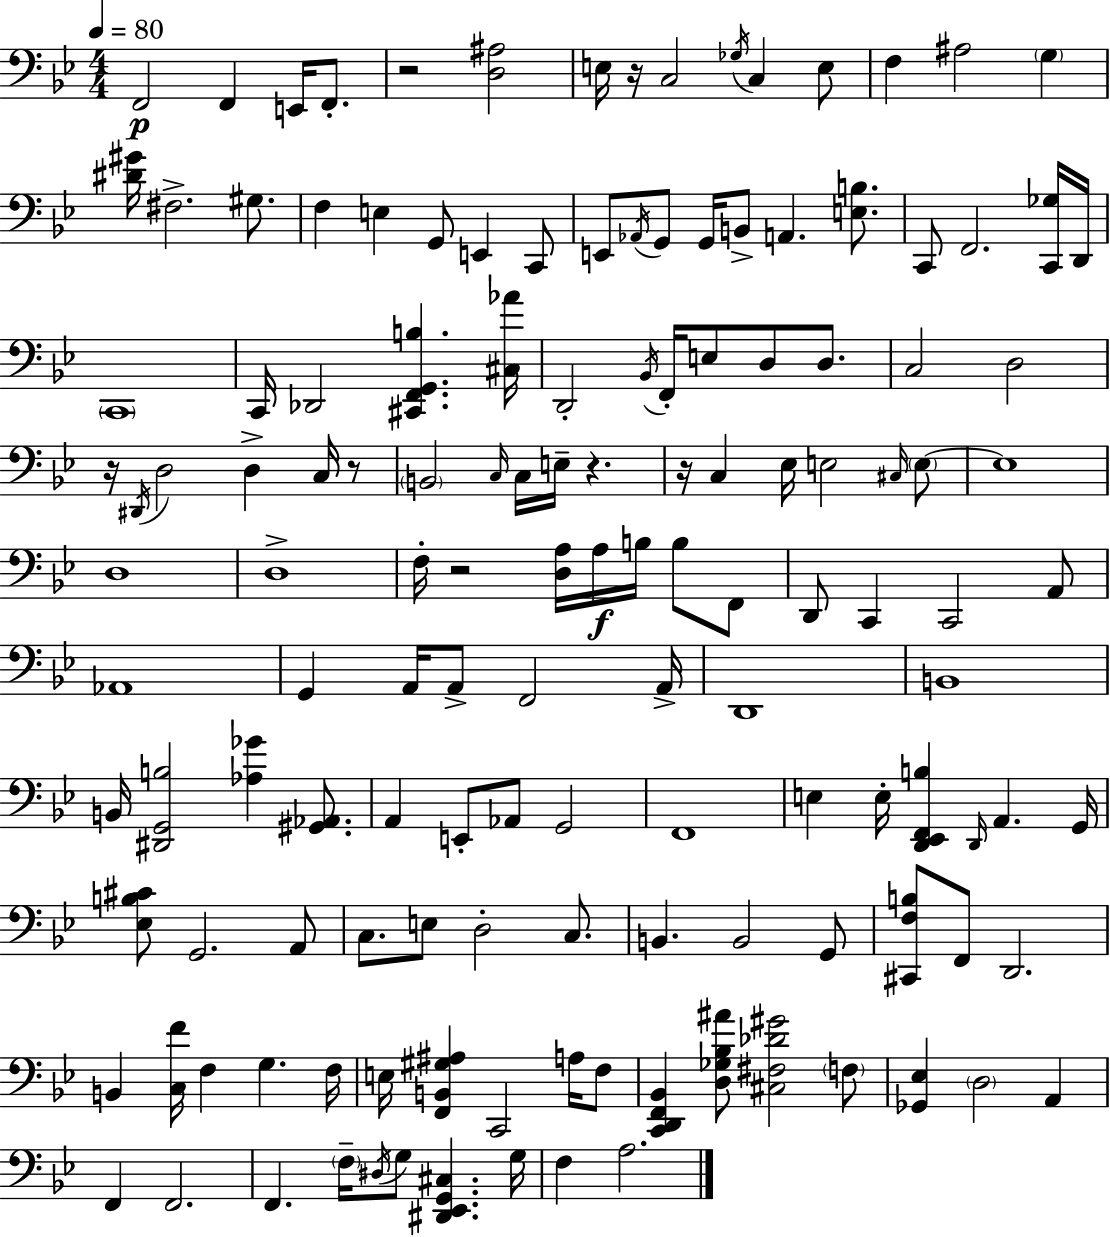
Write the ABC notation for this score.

X:1
T:
M:4/4
L:1/8
Q:1/4=80
K:Bb clef=bass
!p!F,,4 F,,2 =E,,/2 .F,,3/2 | z4 [D,^A,]4 | =E,/2 z/2 C,4 {/_G,/2} C,2 =E, | F,2 ^A,4 G,2 |
[^D^G]/2 !accent!^F,6 ^G,3/2 | F,2 =E,2 G,, =E,,2 C,, | =E,, {/_A,,/2} G,, G,,/2 !accent!=B,, =A,,3 [=E,=B,]3/2 | C,, F,,6 [C,,_G,]/2 D,,/2 |
C,,8 | C,,/2 _D,,4 [^C,,F,,G,,=B,]3 [^C,_A]/2 | .D,,4 {/B,,/2} .F,,/2 =E, D, D,3/2 | C,4 D,4 |
z/2 {/^D,,/2} =D,4 !accent!=D,2 C,/2 z | =B,,4 {C,/2} C,/2 !tenuto!=E,/2 z3 | z/2 C,2 E,/2 =E,4 {^C,/2} =E,- | =E,8 |
D,8 | !accent!D,8 | .F,/2 z4 [D,A,]/2 !f!A,/2 =B,/2 =B, F,, | D,, C,,2 C,,4 A,, |
_A,,8 | G,,2 A,,/2 !accent!A,, F,,4 !accent!A,,/2 | D,,8 | =B,,8 |
=B,,/2 [^D,,G,,=B,]4 [_A,_G]2 [^G,,_A,,]3/2 | A,,2 .=E,, _A,, G,,4 | F,,8 | =E,2 .=E,/2 [D,,_E,,F,,=B,]2 {D,,/2} A,,3 G,,/2 |
[E,=B,^C] G,,6 A,, | C,3/2 =E, .D,4 C,3/2 | =B,,3 =B,,4 G,, | [^C,,F,=B,] F,, D,,6 |
=B,,2 [C,F]/2 F,2 G,3 F,/2 | =E,/2 [F,,=B,,^G,^A,]2 C,,4 =A,/2 F, | [C,,D,,F,,B,,]2 [D,_G,B,^A] [^C,^F,_D^G]4 =F, | [_G,,E,]2 D,4 A,,2 |
F,,2 F,,6 | F,,3 !tenuto!F,/2 {/^D,/2} G, [^D,,E,,G,,^C,]3 G,/2 | F,2 A,6 |]